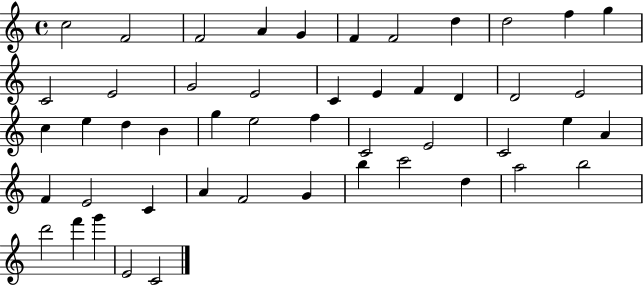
C5/h F4/h F4/h A4/q G4/q F4/q F4/h D5/q D5/h F5/q G5/q C4/h E4/h G4/h E4/h C4/q E4/q F4/q D4/q D4/h E4/h C5/q E5/q D5/q B4/q G5/q E5/h F5/q C4/h E4/h C4/h E5/q A4/q F4/q E4/h C4/q A4/q F4/h G4/q B5/q C6/h D5/q A5/h B5/h D6/h F6/q G6/q E4/h C4/h